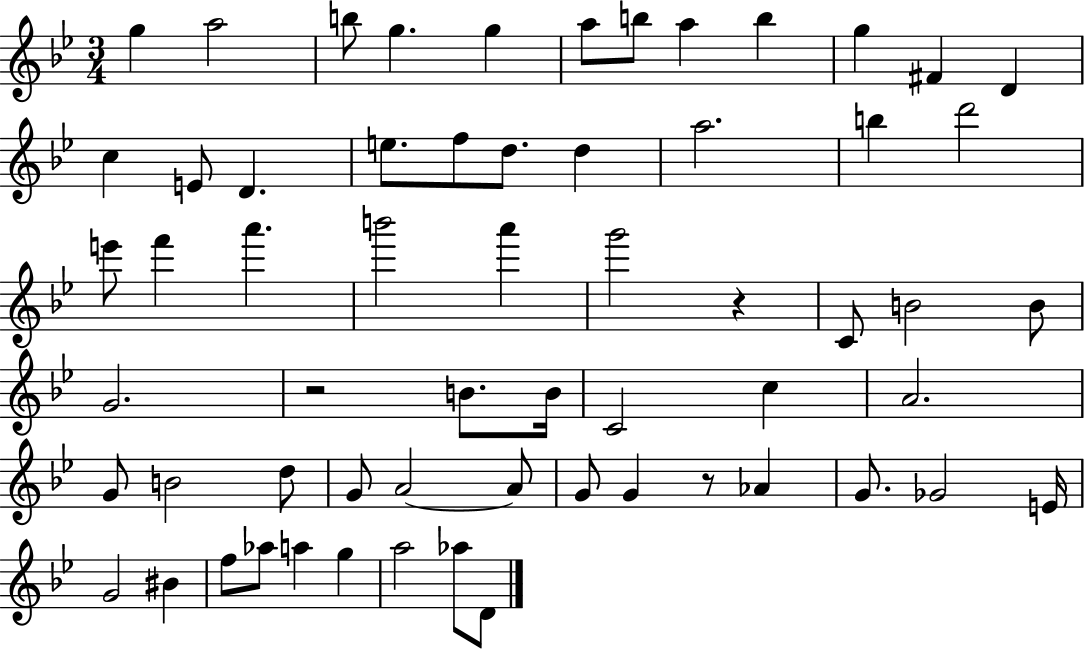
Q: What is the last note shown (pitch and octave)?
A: D4